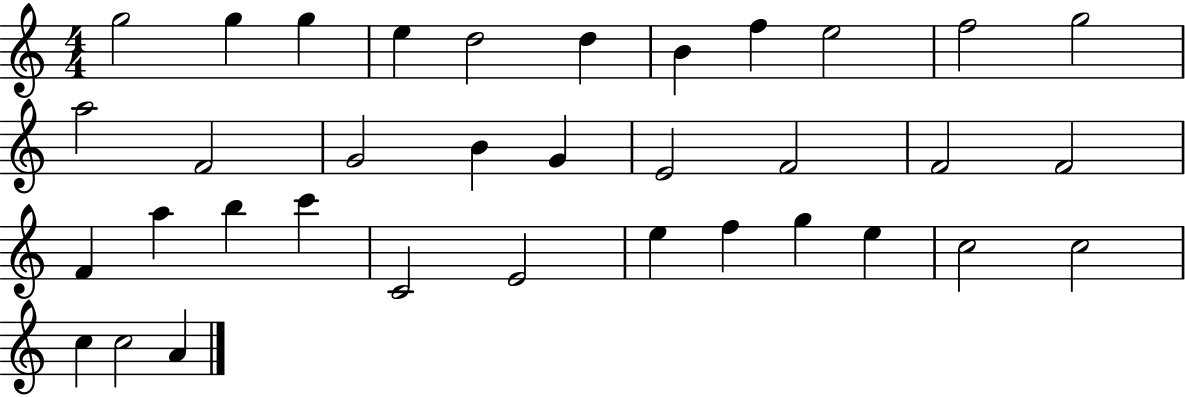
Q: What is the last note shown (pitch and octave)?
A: A4